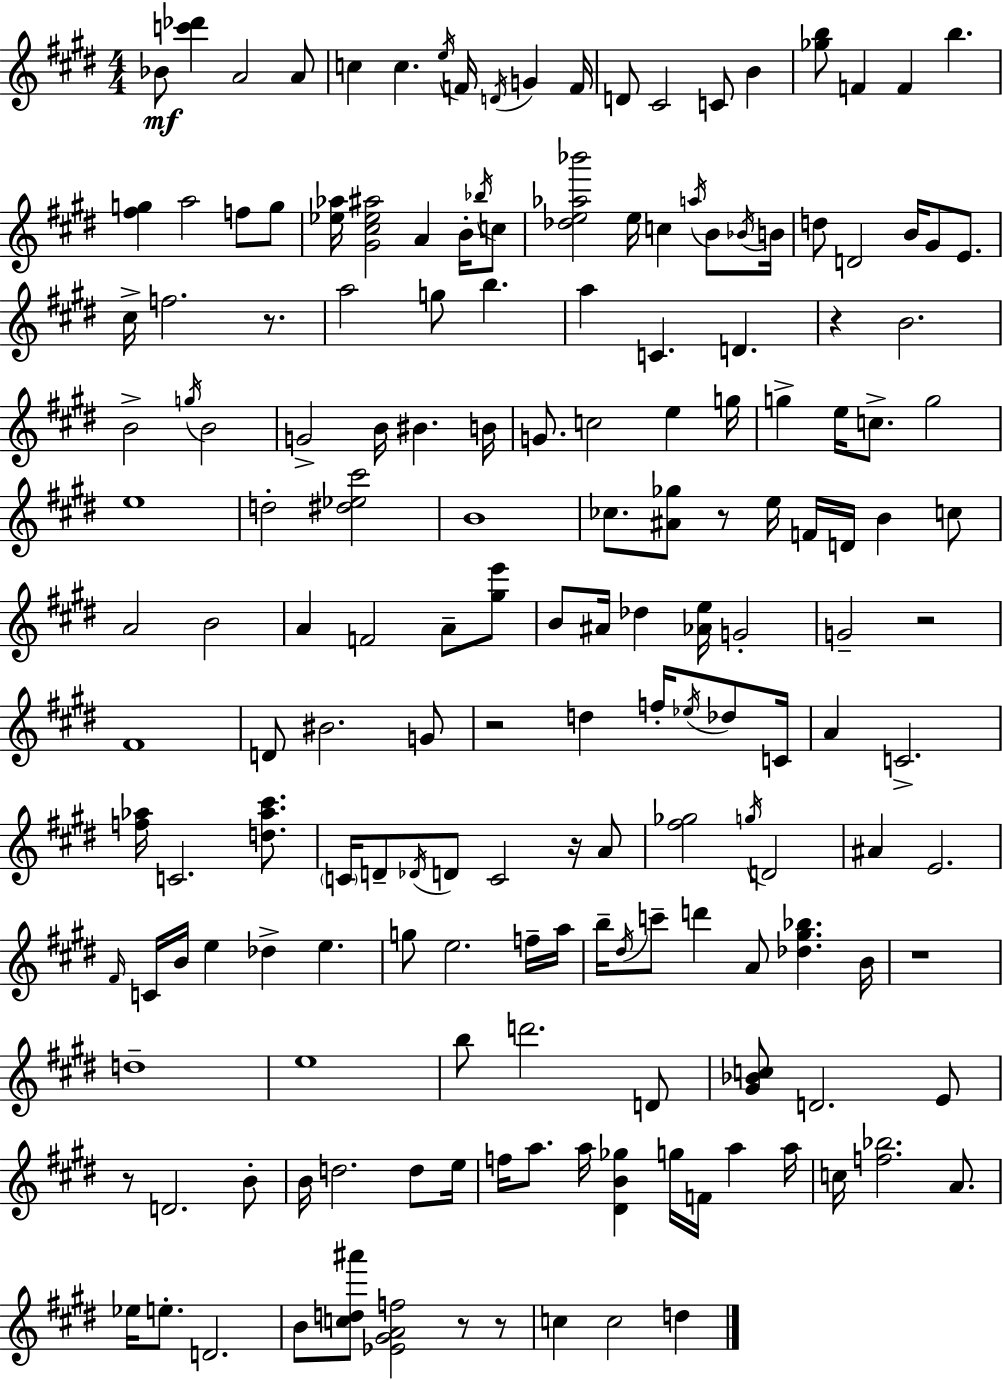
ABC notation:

X:1
T:
M:4/4
L:1/8
K:E
!mf!_B [=c'_d']2 A4 A | =c2 =c3 {/e/2} =F/2 {/=D/2} =G2 =F/2 | =D C4 =C B2 | [_gb] =F2 =F2 b3 |
[f=g]2 a4 =f =g | [_e_a]/2 [Gc_e^a]4 =A2 .B/2 {/_b/2} =c | [_de_a_b']4 e/2 =c2 {/=a/2} =B {/_B/2} =B/2 | =d =D4 B/2 G E3/2 |
!accent!c/2 =f6 z3/2 | a4 =g b3 | a2 =C3 =D3 | z2 B6 |
!accent!B4 {/=g/2} B4 | !accent!=G4 B/2 ^B3 =B/2 | =G3/2 =c4 e2 =g/2 | !accent!=g2 e/2 !accent!=c3/2 =g4 |
e8 | .=d4 [^d_ec']4 | B8 | _c3/2 [^A_g] z e/2 =F/2 =D/2 B2 =c |
A4 B4 | A2 =F4 !tenuto!A [ge'] | B ^A/2 _d2 [_Ae]/2 .=G4 | !tenuto!=G4 z4 |
F8 | =D ^B6 =G | z4 =d2 .=f/2 {/_e/2} _d =C/2 | A2 !accent!=C6 |
[=f_a]/2 =C6 [=d_a^c']3/2 | =C/2 !tenuto!=D {/_D/2} =D =C4 z/2 A | [f_g]4 {/=g/2} =D4 | ^A2 E6 |
{F/2} =C/2 B/2 e2 !accent!_d2 e3 | =g e6 !tenuto!=f/2 a/2 | !tenuto!b/2 {/d/2} !tenuto!=c' =d'2 A [_dg_b]3 =B/2 | z8 |
!tenuto!=d8 | e8 | b =d'6 =D | [G_B=c] =D6 E |
z =D6 .B | B/2 =d6 =d e/2 | =f/2 a3/2 a/2 [DB_g]2 =g/2 =F/2 a2 a/2 | =c/2 [=f_b]6 A3/2 |
_e/2 .=e3/2 =D6 | B [=c=d^a'] [_EG=A=f]4 z z | =c2 =c4 =d2 |]